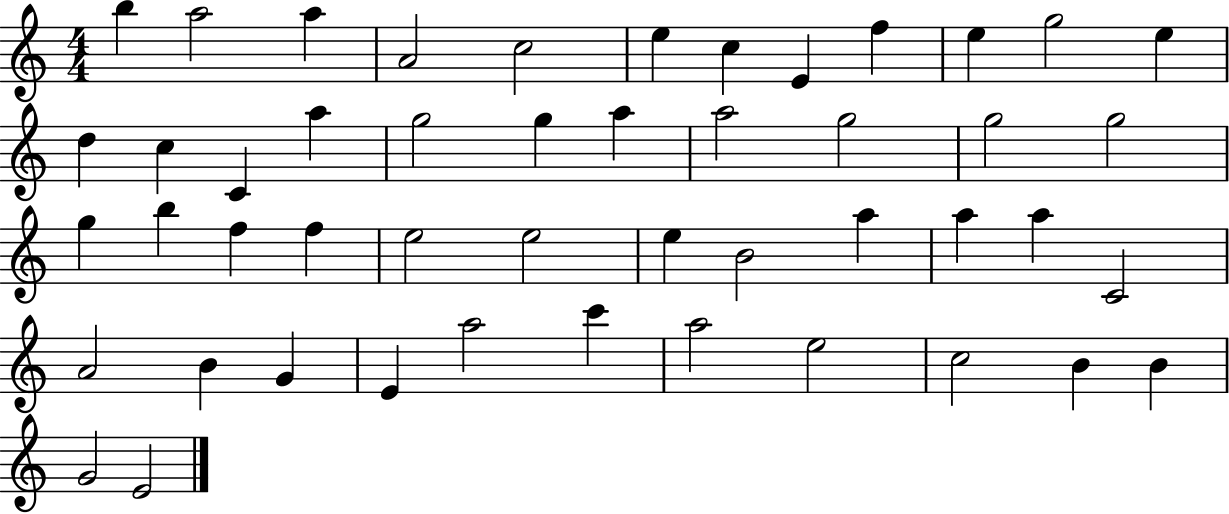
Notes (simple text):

B5/q A5/h A5/q A4/h C5/h E5/q C5/q E4/q F5/q E5/q G5/h E5/q D5/q C5/q C4/q A5/q G5/h G5/q A5/q A5/h G5/h G5/h G5/h G5/q B5/q F5/q F5/q E5/h E5/h E5/q B4/h A5/q A5/q A5/q C4/h A4/h B4/q G4/q E4/q A5/h C6/q A5/h E5/h C5/h B4/q B4/q G4/h E4/h